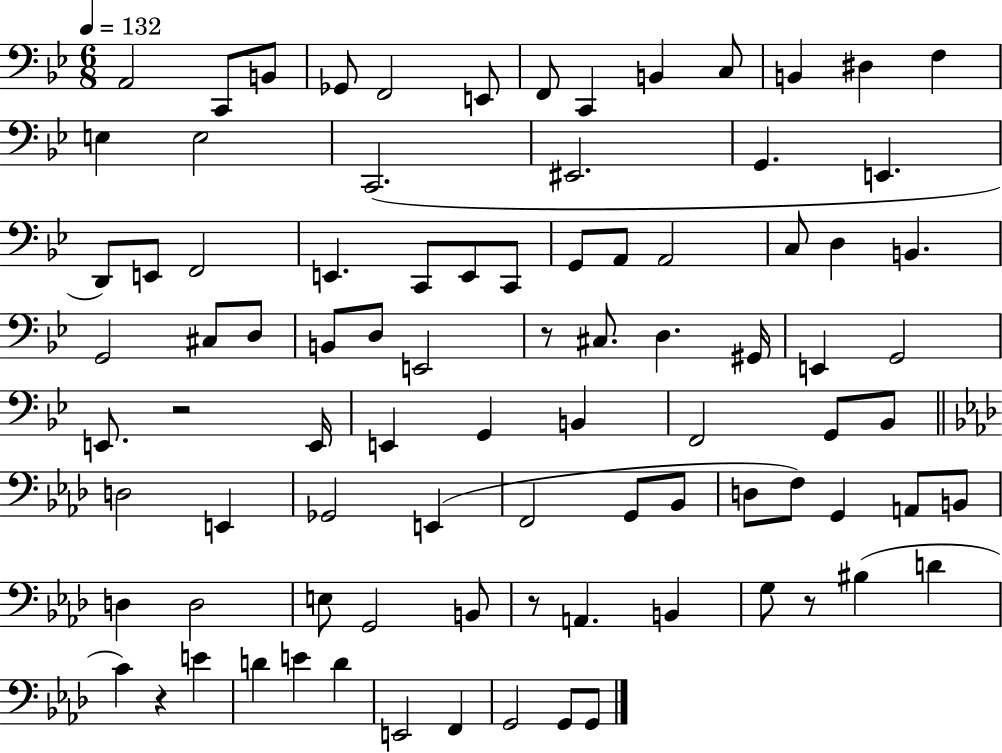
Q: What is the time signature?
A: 6/8